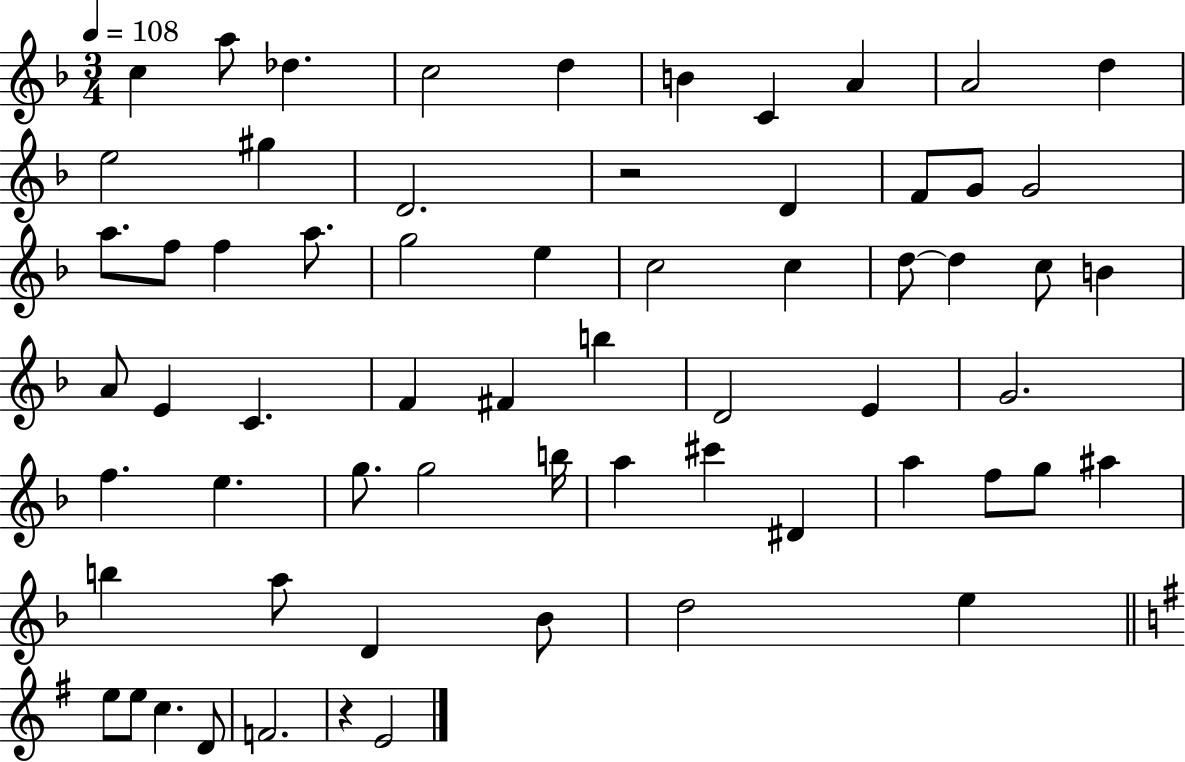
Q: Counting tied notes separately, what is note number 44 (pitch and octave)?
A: A5